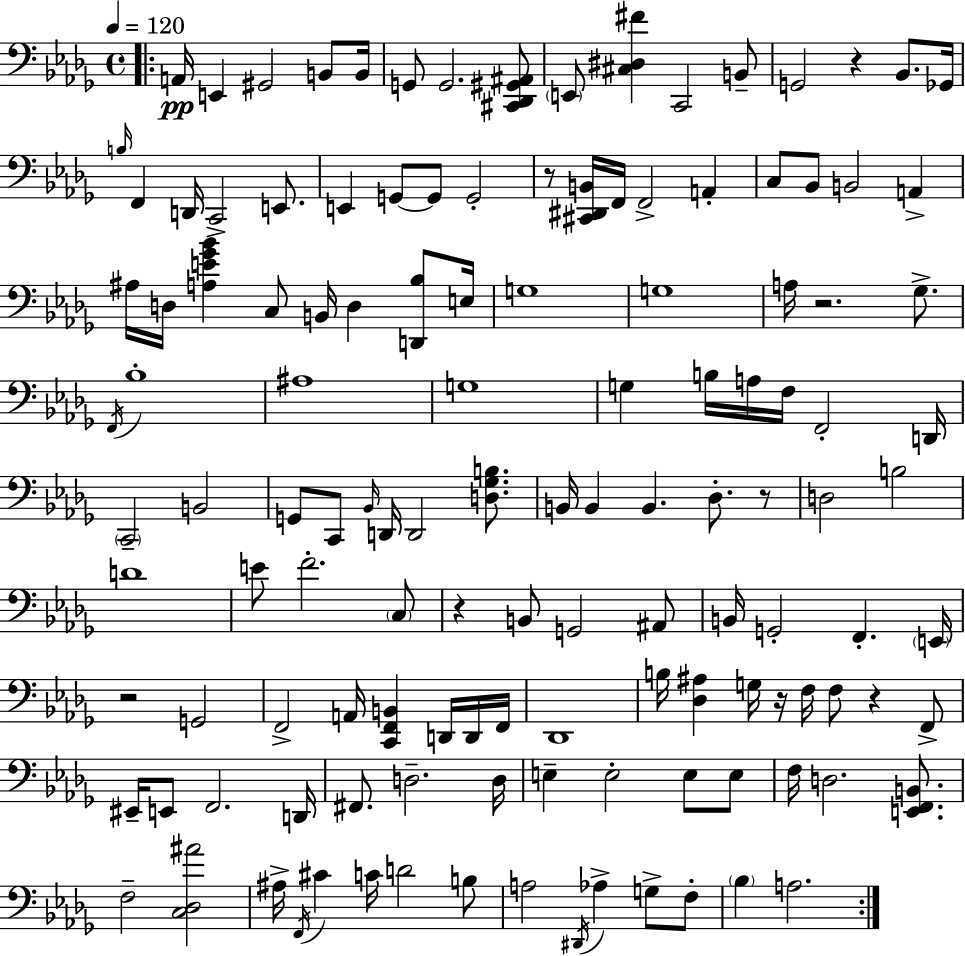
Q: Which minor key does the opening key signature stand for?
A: Bb minor